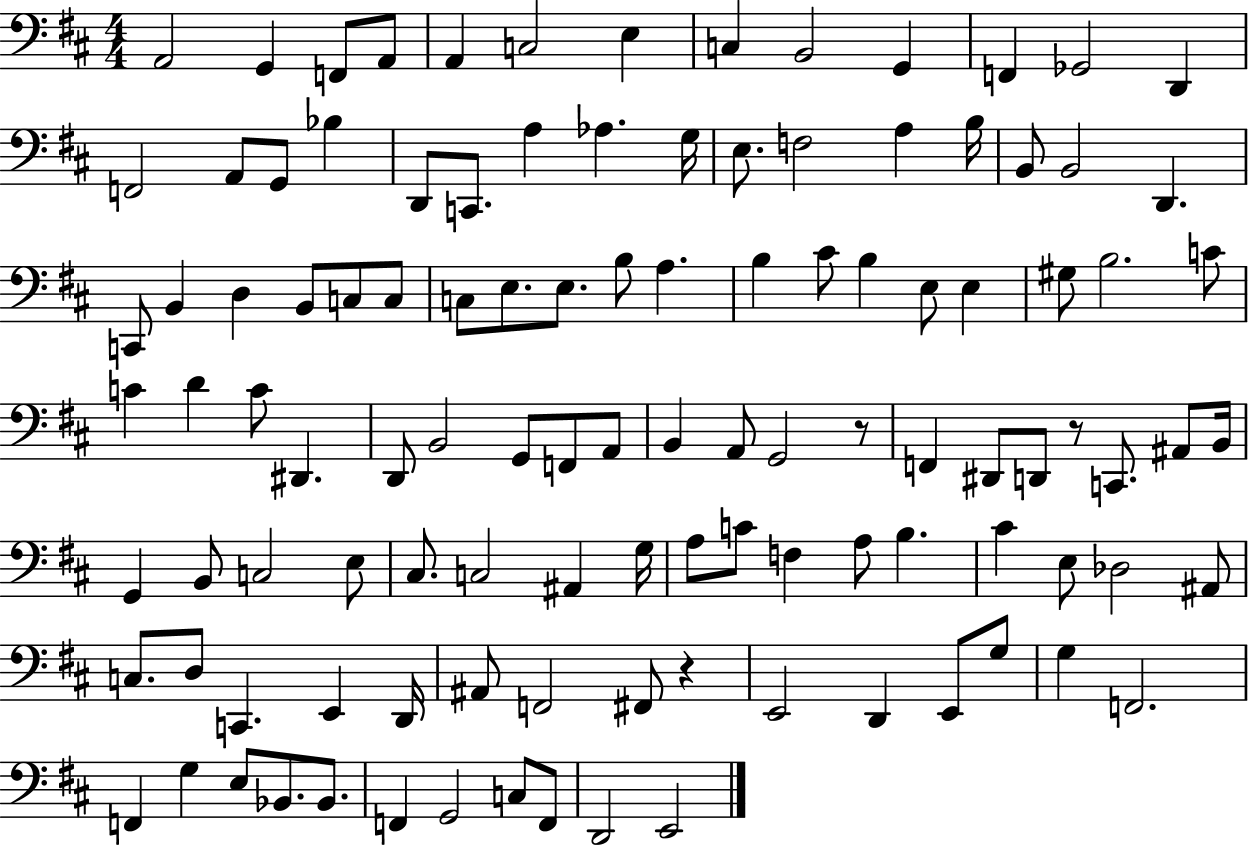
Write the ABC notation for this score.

X:1
T:
M:4/4
L:1/8
K:D clef=bass
A,,4 G,,2 =F,, A,, | A,,2 =C,4 E,2 | =C,2 B,,4 G,,2 | =F,,2 _G,,4 D,,2 |
=F,,4 A,, G,, _B,2 | D,, =C,,3/2 A,2 _A,3 G,/2 | E,3/2 =F,4 A,2 B,/2 | B,, B,,4 D,,3 |
=C,, B,,2 D,2 B,, =C, =C, | =C, E,3/2 E,3/2 B, A,3 | B,2 C B,2 E, E,2 | ^G, B,6 =C |
=C2 D2 =C ^D,,3 | D,, B,,4 G,, =F,, A,, | B,,2 A,, G,,4 z | =F,,2 ^D,, =D,, z =C,,3/2 ^A,, B,,/2 |
G,,2 B,, =C,4 E, | C,3/2 =C,4 ^A,,2 G,/2 | A, =C =F,2 A, B,3 | C2 E, _D,4 ^A,, |
=C,3/2 D, =C,,3 E,,2 D,,/2 | ^A,, =F,,4 ^F,, z2 | E,,4 D,,2 E,, G, | G,2 =F,,6 |
=F,,2 G,2 E, _B,,3/2 _B,,3/2 | =F,,2 G,,4 =C, =F,, | D,,4 E,,4 |]